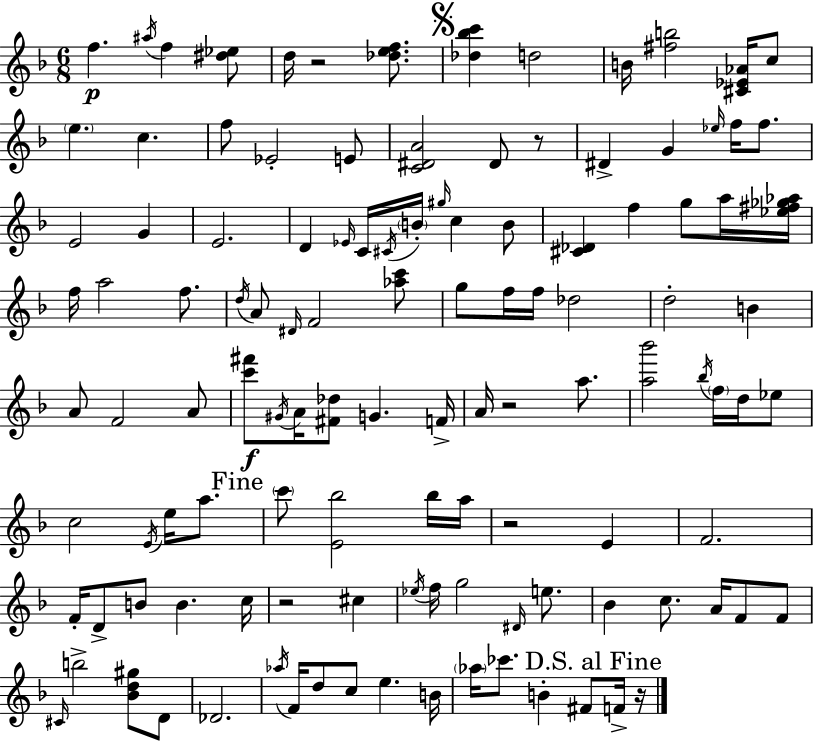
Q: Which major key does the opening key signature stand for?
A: F major